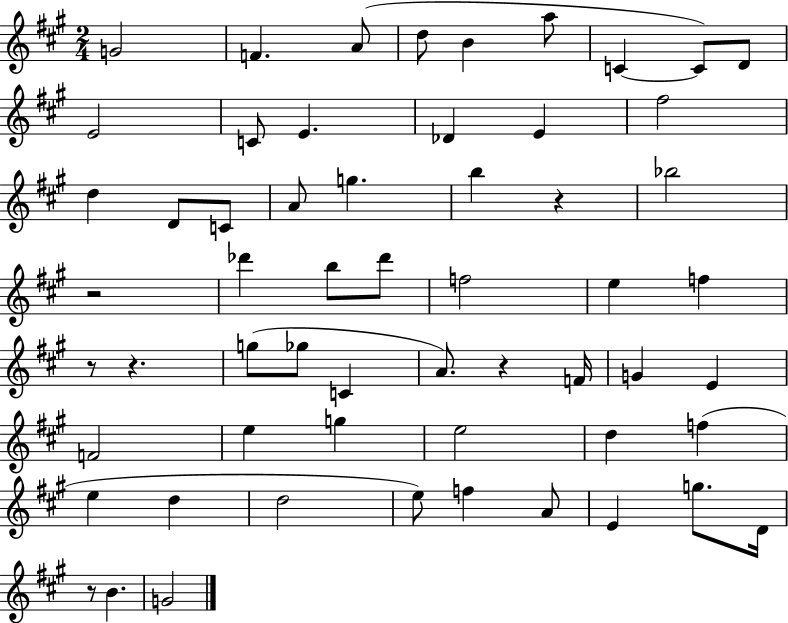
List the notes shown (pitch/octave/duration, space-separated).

G4/h F4/q. A4/e D5/e B4/q A5/e C4/q C4/e D4/e E4/h C4/e E4/q. Db4/q E4/q F#5/h D5/q D4/e C4/e A4/e G5/q. B5/q R/q Bb5/h R/h Db6/q B5/e Db6/e F5/h E5/q F5/q R/e R/q. G5/e Gb5/e C4/q A4/e. R/q F4/s G4/q E4/q F4/h E5/q G5/q E5/h D5/q F5/q E5/q D5/q D5/h E5/e F5/q A4/e E4/q G5/e. D4/s R/e B4/q. G4/h